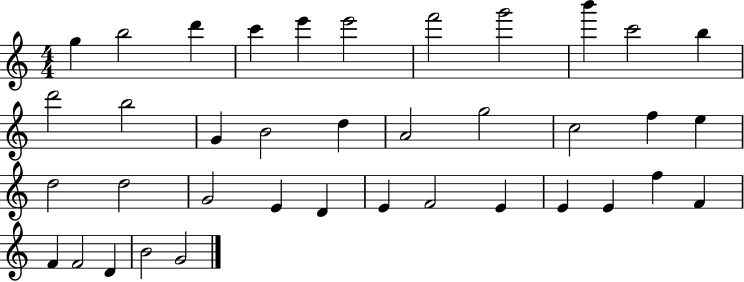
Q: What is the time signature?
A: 4/4